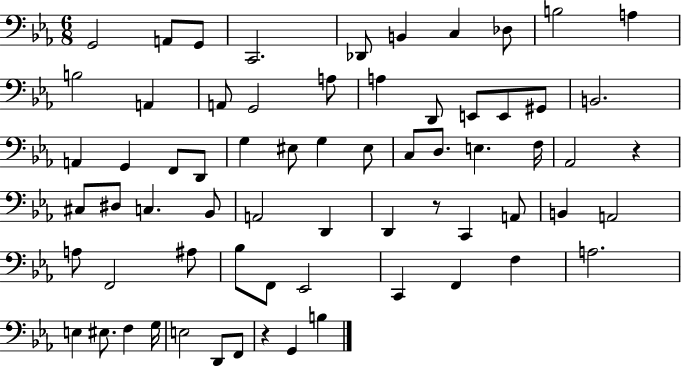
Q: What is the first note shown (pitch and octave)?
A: G2